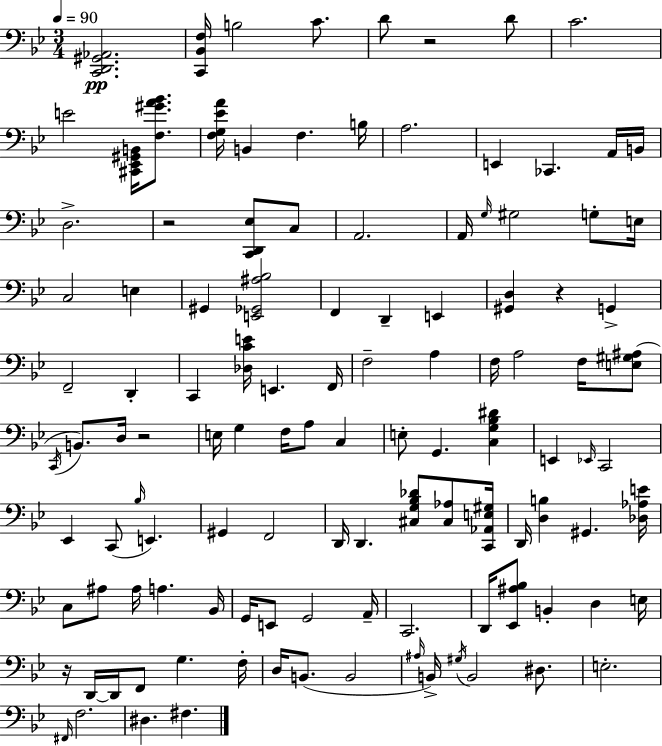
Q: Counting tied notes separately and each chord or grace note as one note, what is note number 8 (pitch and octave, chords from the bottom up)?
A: E4